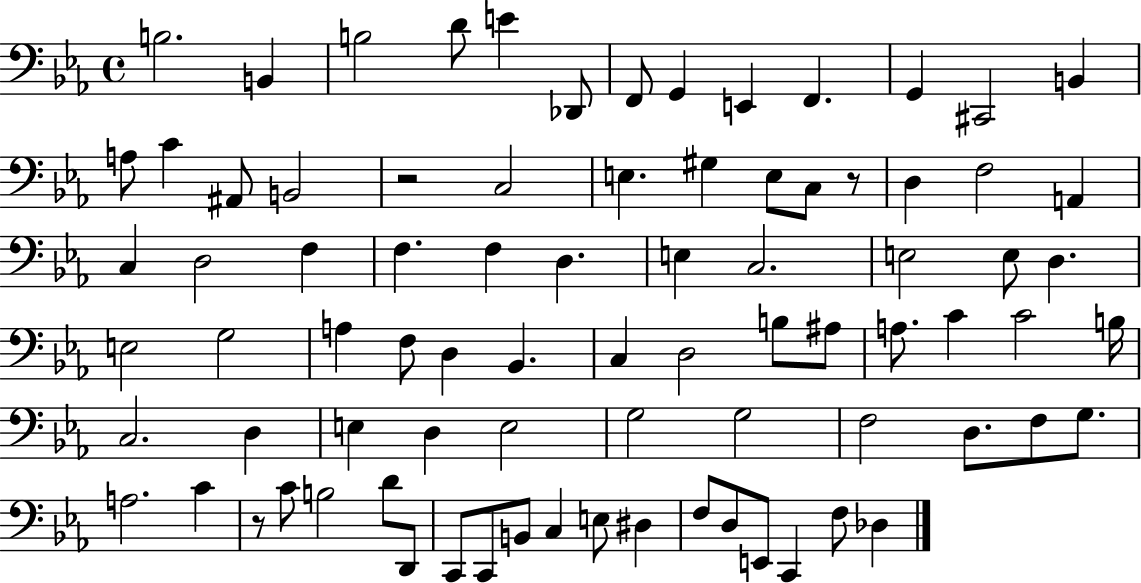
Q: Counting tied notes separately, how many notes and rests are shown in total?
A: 82